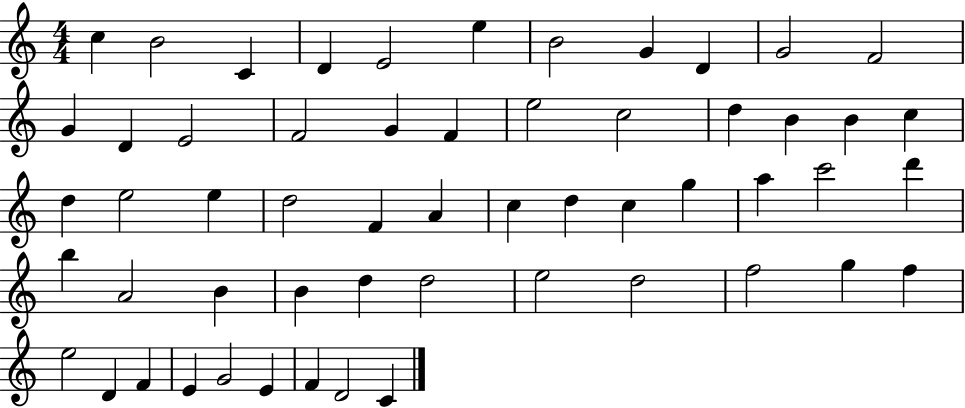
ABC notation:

X:1
T:
M:4/4
L:1/8
K:C
c2 B4 C2 | D2 E4 e2 | B4 G2 D2 | G4 F4 |
G2 D2 E4 | F4 G2 F2 | e4 c4 | d2 B2 B2 c2 |
d2 e4 e2 | d4 F2 A2 | c2 d2 c2 g2 | a2 c'4 d'2 |
b2 A4 B2 | B2 d2 d4 | e4 d4 | f4 g2 f2 |
e4 D2 F2 | E2 G4 E2 | F2 D4 C2 |]